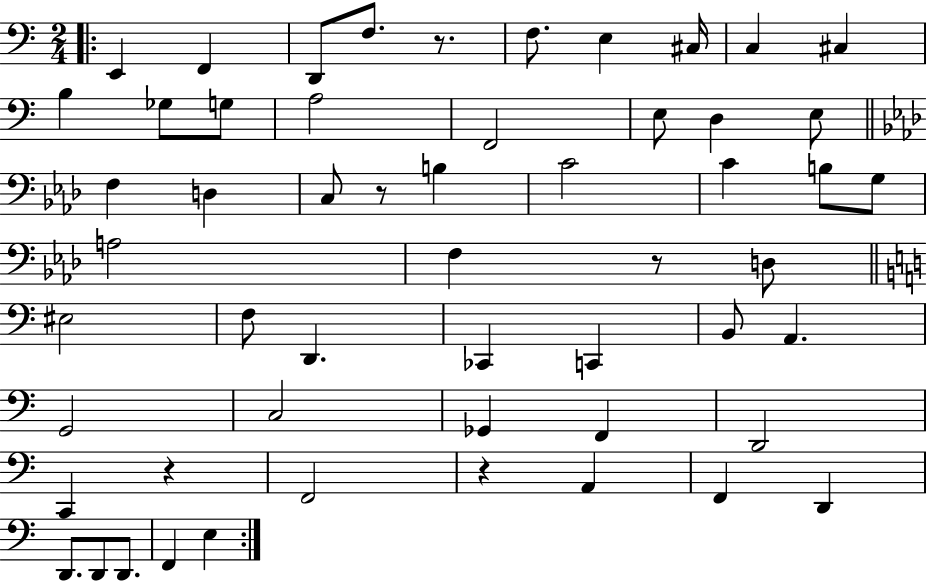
E2/q F2/q D2/e F3/e. R/e. F3/e. E3/q C#3/s C3/q C#3/q B3/q Gb3/e G3/e A3/h F2/h E3/e D3/q E3/e F3/q D3/q C3/e R/e B3/q C4/h C4/q B3/e G3/e A3/h F3/q R/e D3/e E#3/h F3/e D2/q. Cb2/q C2/q B2/e A2/q. G2/h C3/h Gb2/q F2/q D2/h C2/q R/q F2/h R/q A2/q F2/q D2/q D2/e. D2/e D2/e. F2/q E3/q